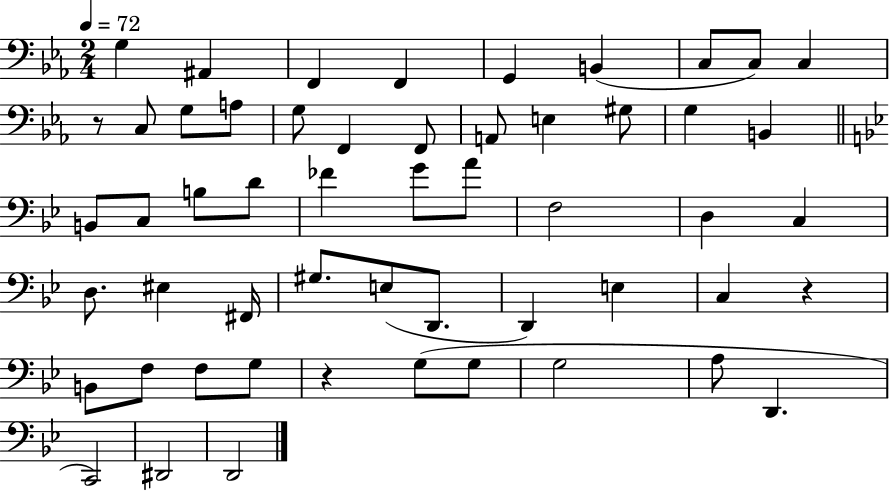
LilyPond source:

{
  \clef bass
  \numericTimeSignature
  \time 2/4
  \key ees \major
  \tempo 4 = 72
  g4 ais,4 | f,4 f,4 | g,4 b,4( | c8 c8) c4 | \break r8 c8 g8 a8 | g8 f,4 f,8 | a,8 e4 gis8 | g4 b,4 | \break \bar "||" \break \key bes \major b,8 c8 b8 d'8 | fes'4 g'8 a'8 | f2 | d4 c4 | \break d8. eis4 fis,16 | gis8. e8( d,8. | d,4) e4 | c4 r4 | \break b,8 f8 f8 g8 | r4 g8( g8 | g2 | a8 d,4. | \break c,2) | dis,2 | d,2 | \bar "|."
}